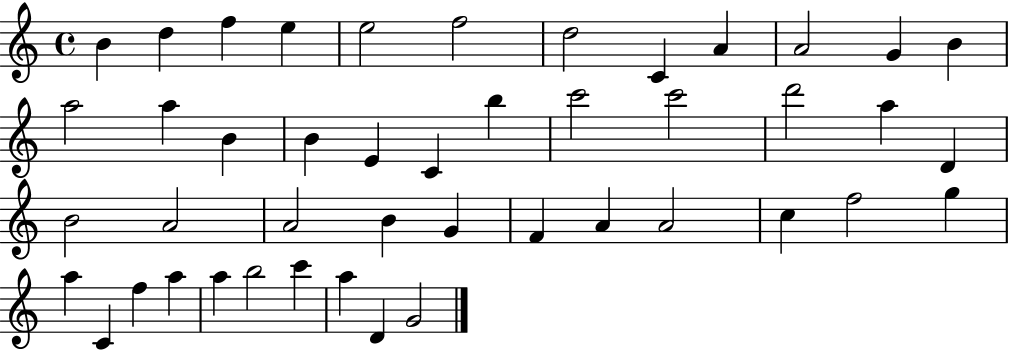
{
  \clef treble
  \time 4/4
  \defaultTimeSignature
  \key c \major
  b'4 d''4 f''4 e''4 | e''2 f''2 | d''2 c'4 a'4 | a'2 g'4 b'4 | \break a''2 a''4 b'4 | b'4 e'4 c'4 b''4 | c'''2 c'''2 | d'''2 a''4 d'4 | \break b'2 a'2 | a'2 b'4 g'4 | f'4 a'4 a'2 | c''4 f''2 g''4 | \break a''4 c'4 f''4 a''4 | a''4 b''2 c'''4 | a''4 d'4 g'2 | \bar "|."
}